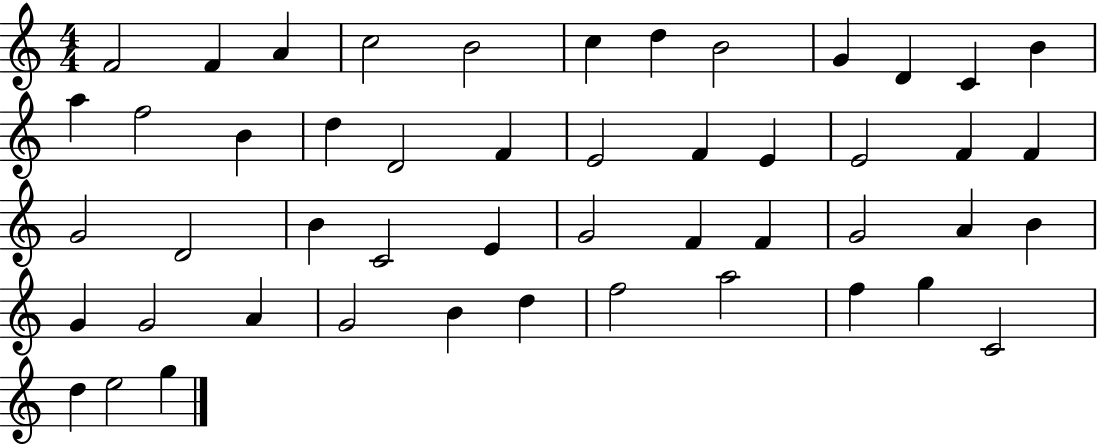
F4/h F4/q A4/q C5/h B4/h C5/q D5/q B4/h G4/q D4/q C4/q B4/q A5/q F5/h B4/q D5/q D4/h F4/q E4/h F4/q E4/q E4/h F4/q F4/q G4/h D4/h B4/q C4/h E4/q G4/h F4/q F4/q G4/h A4/q B4/q G4/q G4/h A4/q G4/h B4/q D5/q F5/h A5/h F5/q G5/q C4/h D5/q E5/h G5/q